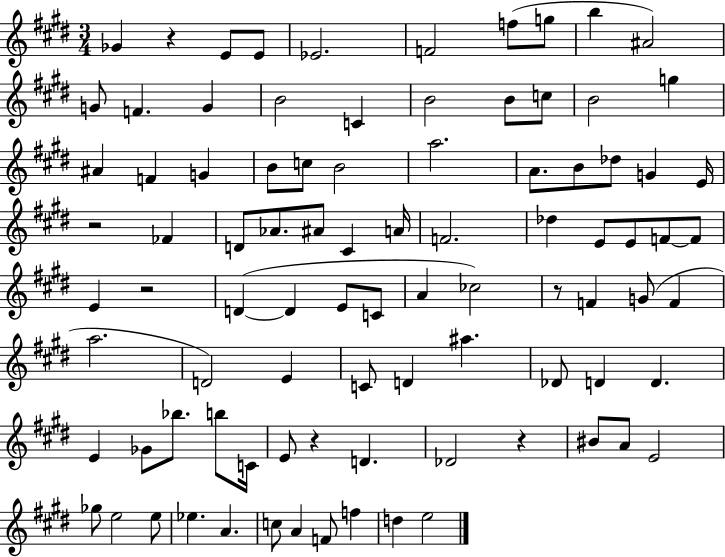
X:1
T:
M:3/4
L:1/8
K:E
_G2 z2 E E | _E6 | =F4 (=f =g | b2 ^A4) |
=G =F3 =G2 | B4 =C2 | B4 B =c | B4 =g2 |
^A2 =F2 =G2 | B =c B4 | a6 | A3/2 B _d =G2 E/2 |
z4 _F2 | =D _A3/2 ^A C2 =A/2 | =F6 | _d2 E E =F- =F |
E2 z4 | (=D2- =D2 E =C | A2 _c4) | z =F2 (=G =F2 |
a6 | =D4) E2 | =C =D2 ^a3 | _D =D2 =D3 |
E2 _G _b3/2 =b =C/2 | E z2 =D3 | _D4 z2 | ^B A E4 |
_g e4 e | _e3 A3 | =c A2 =F =f2 | =d2 e4 |]